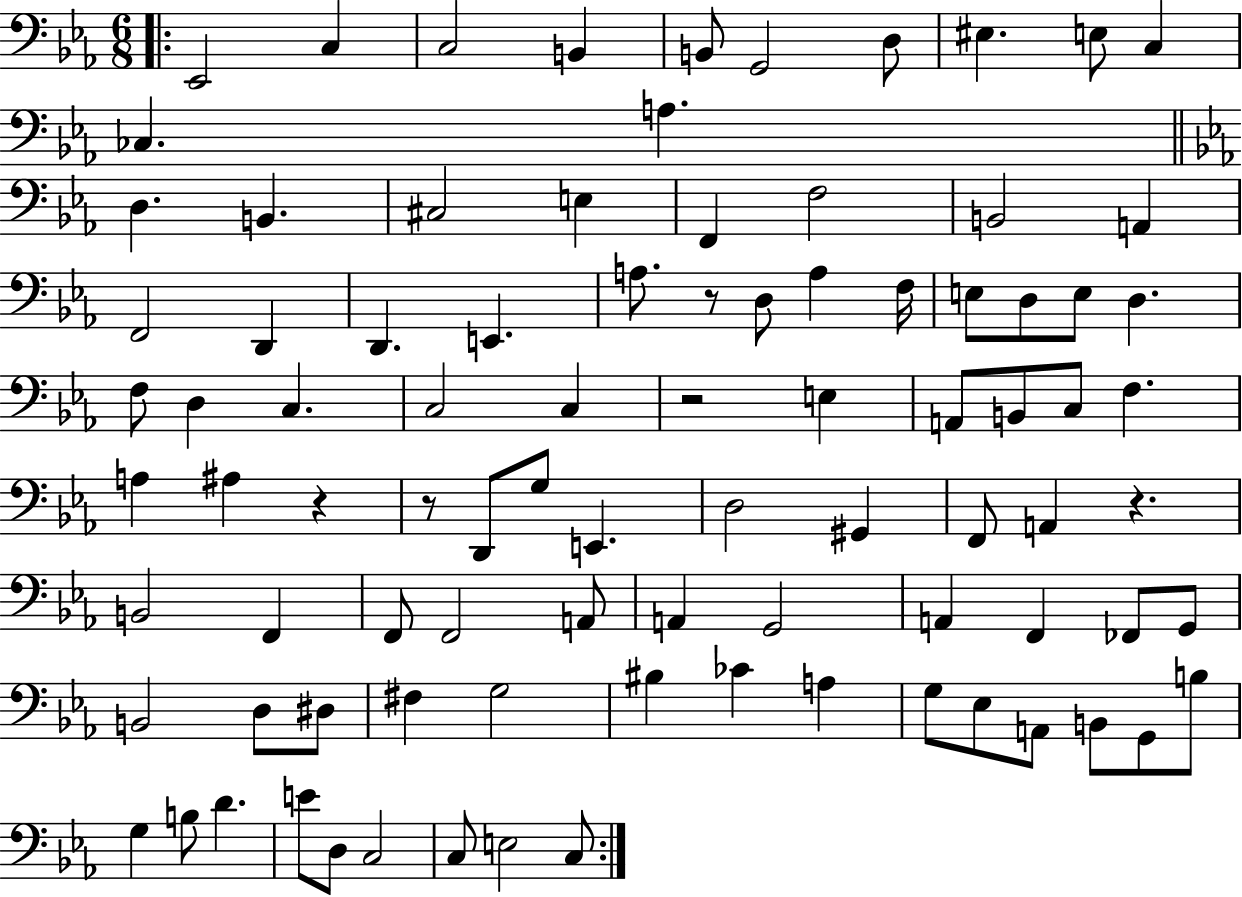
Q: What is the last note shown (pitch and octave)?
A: C3